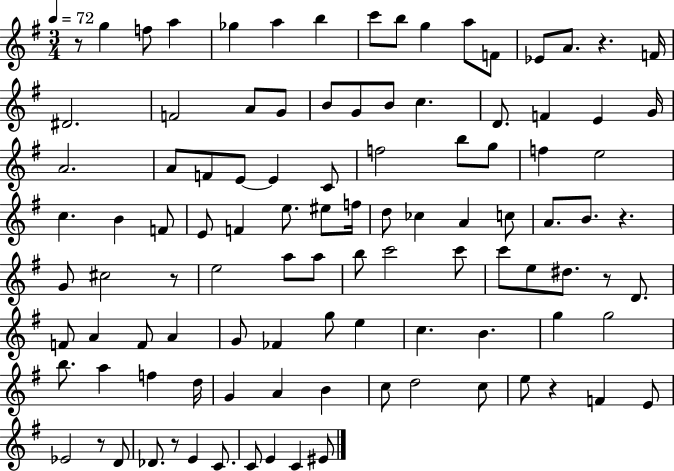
{
  \clef treble
  \numericTimeSignature
  \time 3/4
  \key g \major
  \tempo 4 = 72
  r8 g''4 f''8 a''4 | ges''4 a''4 b''4 | c'''8 b''8 g''4 a''8 f'8 | ees'8 a'8. r4. f'16 | \break dis'2. | f'2 a'8 g'8 | b'8 g'8 b'8 c''4. | d'8. f'4 e'4 g'16 | \break a'2. | a'8 f'8 e'8~ e'4 c'8 | f''2 b''8 g''8 | f''4 e''2 | \break c''4. b'4 f'8 | e'8 f'4 e''8. eis''8 f''16 | d''8 ces''4 a'4 c''8 | a'8. b'8. r4. | \break g'8 cis''2 r8 | e''2 a''8 a''8 | b''8 c'''2 c'''8 | c'''8 e''8 dis''8. r8 d'8. | \break f'8 a'4 f'8 a'4 | g'8 fes'4 g''8 e''4 | c''4. b'4. | g''4 g''2 | \break b''8. a''4 f''4 d''16 | g'4 a'4 b'4 | c''8 d''2 c''8 | e''8 r4 f'4 e'8 | \break ees'2 r8 d'8 | des'8. r8 e'4 c'8. | c'8 e'4 c'4 eis'8 | \bar "|."
}